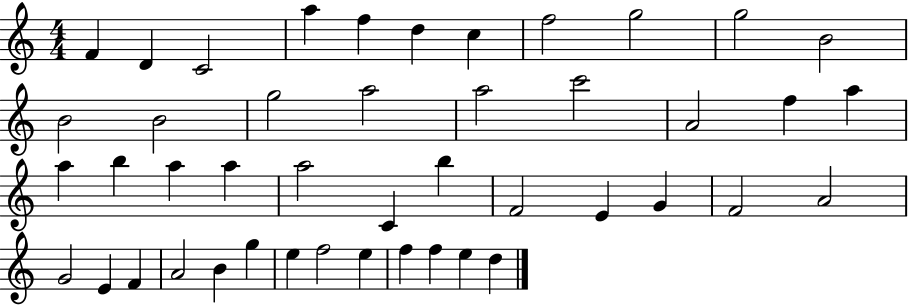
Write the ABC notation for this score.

X:1
T:
M:4/4
L:1/8
K:C
F2 D2 C4 | a2 f2 d2 c2 | f4 g4 | g4 B4 |
B4 B4 | g4 a4 | a4 c'4 | A4 f2 a2 |
a2 b2 a2 a2 | a4 C2 b2 | F4 E2 G2 | F4 A4 |
G4 E2 F2 | A4 B2 g2 | e2 f4 e2 | f2 f2 e2 d2 |]